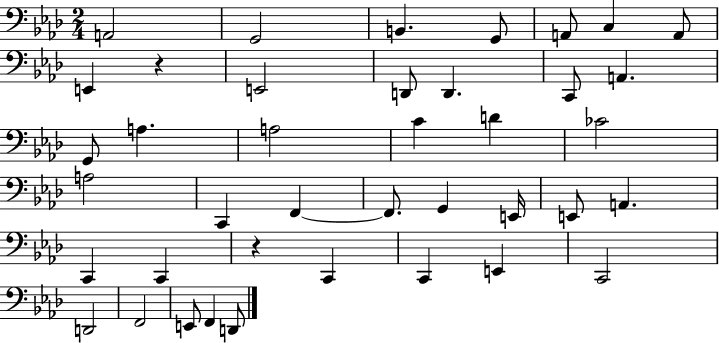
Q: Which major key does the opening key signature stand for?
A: Ab major